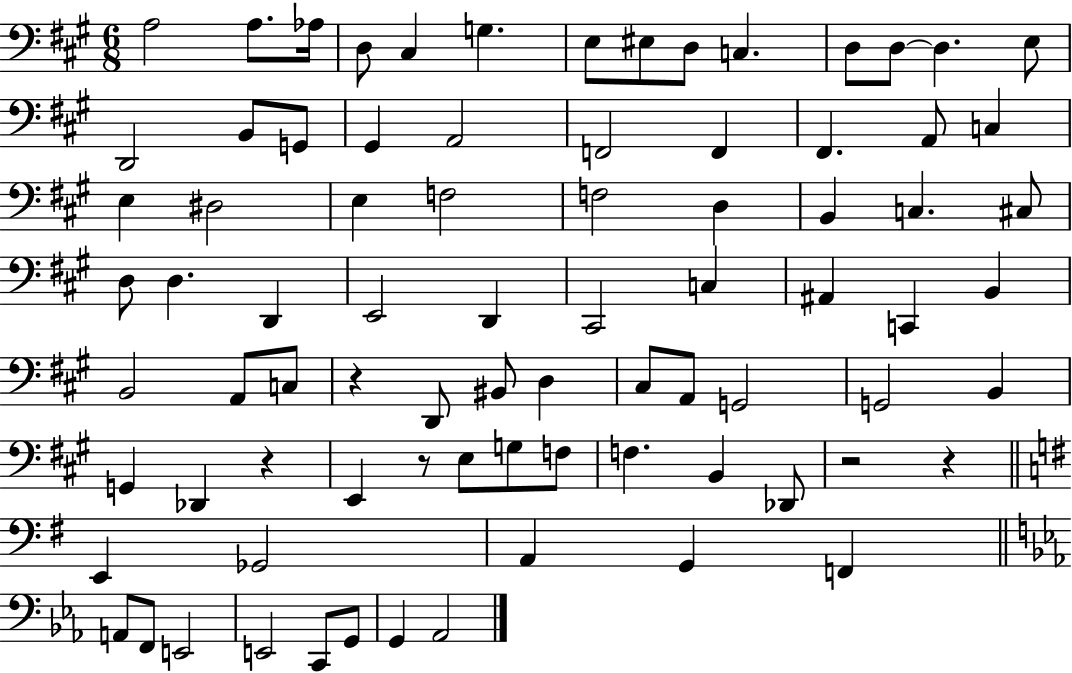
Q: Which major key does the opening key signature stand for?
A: A major